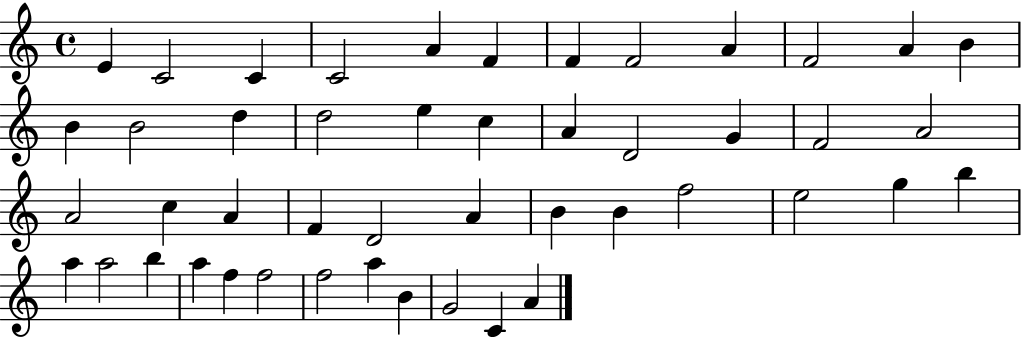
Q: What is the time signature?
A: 4/4